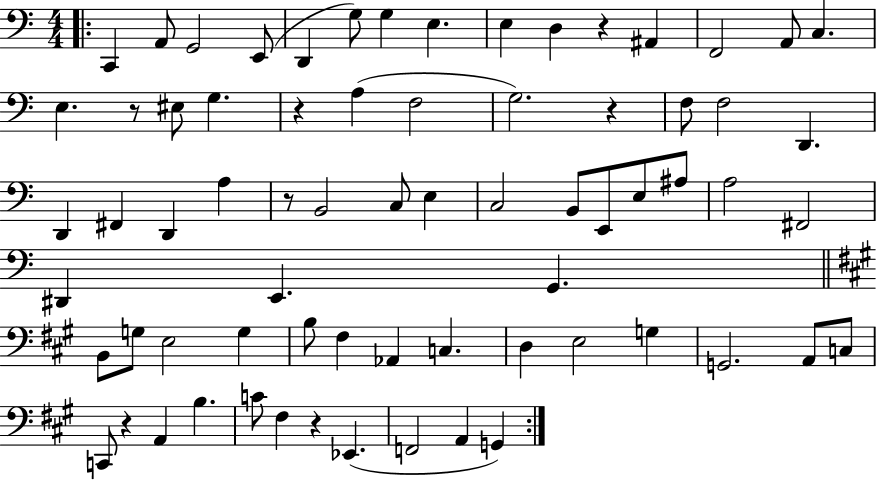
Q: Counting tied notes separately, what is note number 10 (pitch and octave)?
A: D3